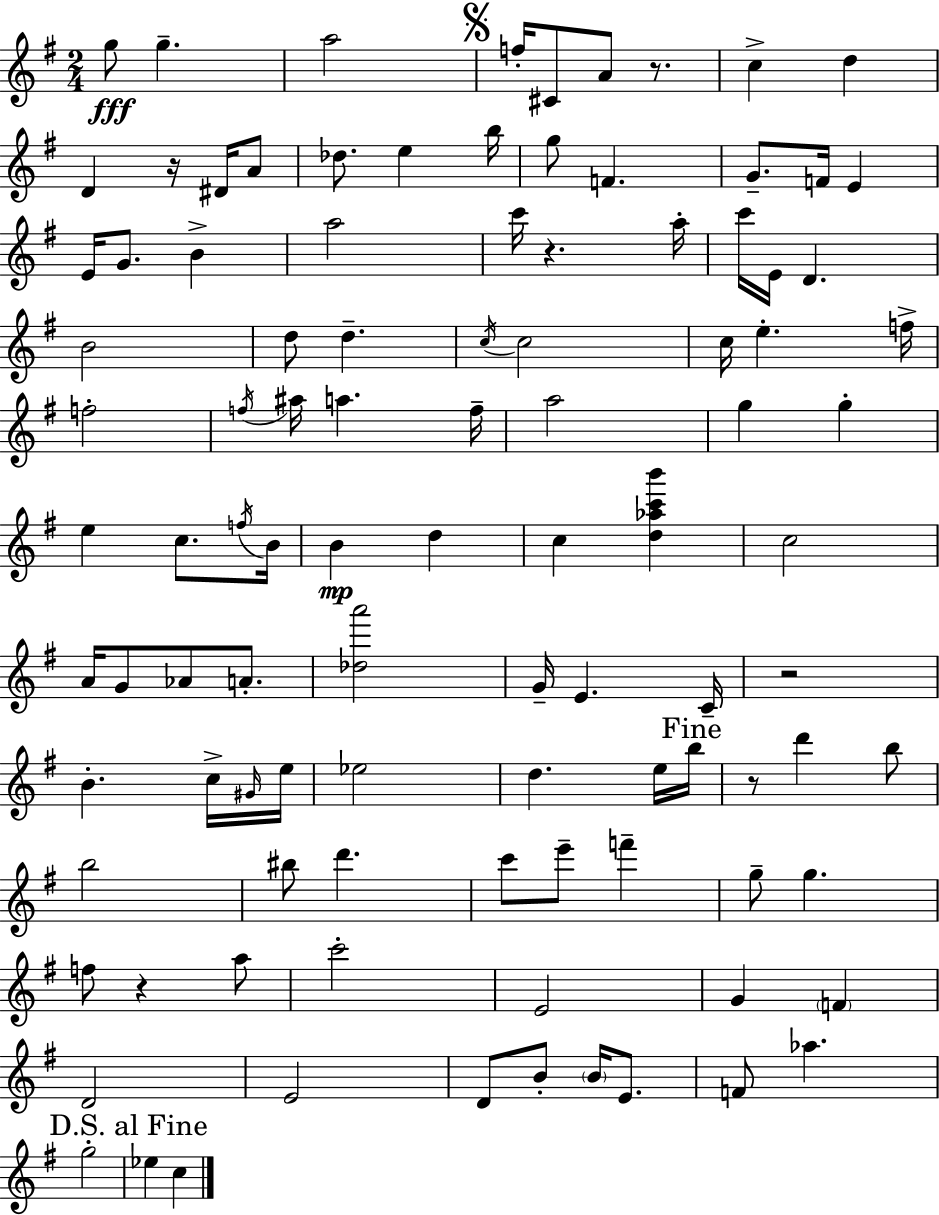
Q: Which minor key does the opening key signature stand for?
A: E minor